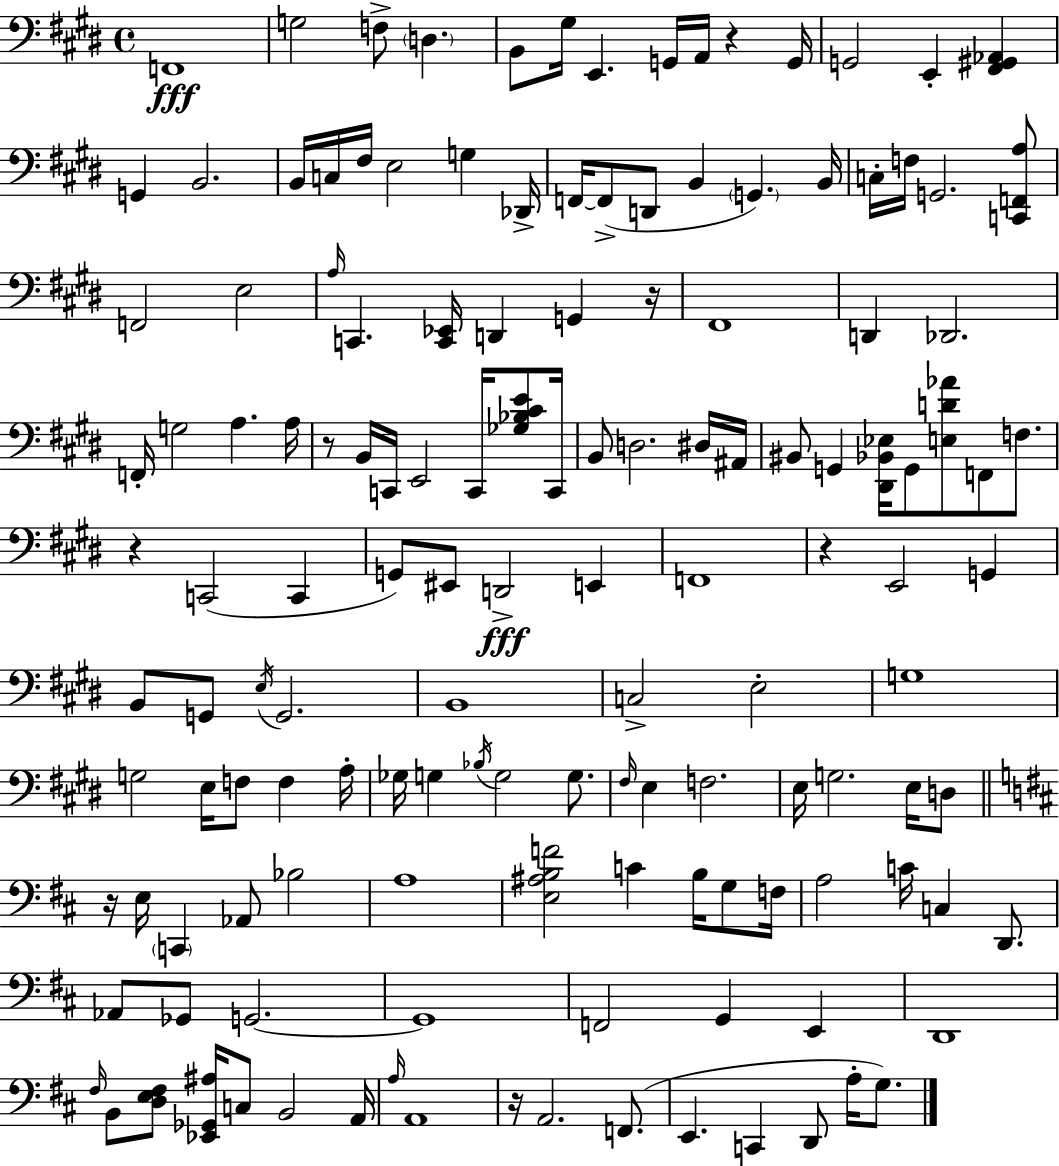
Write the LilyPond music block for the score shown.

{
  \clef bass
  \time 4/4
  \defaultTimeSignature
  \key e \major
  f,1\fff | g2 f8-> \parenthesize d4. | b,8 gis16 e,4. g,16 a,16 r4 g,16 | g,2 e,4-. <fis, gis, aes,>4 | \break g,4 b,2. | b,16 c16 fis16 e2 g4 des,16-> | f,16~ f,8->( d,8 b,4 \parenthesize g,4.) b,16 | c16-. f16 g,2. <c, f, a>8 | \break f,2 e2 | \grace { a16 } c,4. <c, ees,>16 d,4 g,4 r16 | fis,1 | d,4 des,2. | \break f,16-. g2 a4. a16 | r8 b,16 c,16 e,2 c,16 <ges bes cis' e'>8 c,16 | b,8 d2. dis16 ais,16 | bis,8 g,4 <dis, bes, ees>16 g,8 <e d' aes'>8 f,8 f8. | \break r4 c,2( c,4 | g,8) eis,8 d,2->\fff e,4 | f,1 | r4 e,2 g,4 | \break b,8 g,8 \acciaccatura { e16 } g,2. | b,1 | c2-> e2-. | g1 | \break g2 e16 f8 f4 a16-. | ges16 g4 \acciaccatura { bes16 } g2 g8. | \grace { fis16 } e4 f2. | e16 g2. e16 d8 | \break \bar "||" \break \key b \minor r16 e16 \parenthesize c,4 aes,8 bes2 | a1 | <e ais b f'>2 c'4 b16 g8 f16 | a2 c'16 c4 d,8. | \break aes,8 ges,8 g,2.~ | g,1 | f,2 g,4 e,4 | d,1 | \break \grace { fis16 } b,8 <d e fis>8 <ees, ges, ais>16 c8 b,2 a,16 | \grace { a16 } a,1 | r16 a,2. f,8.( | e,4. c,4 d,8 a16-. g8.) | \break \bar "|."
}